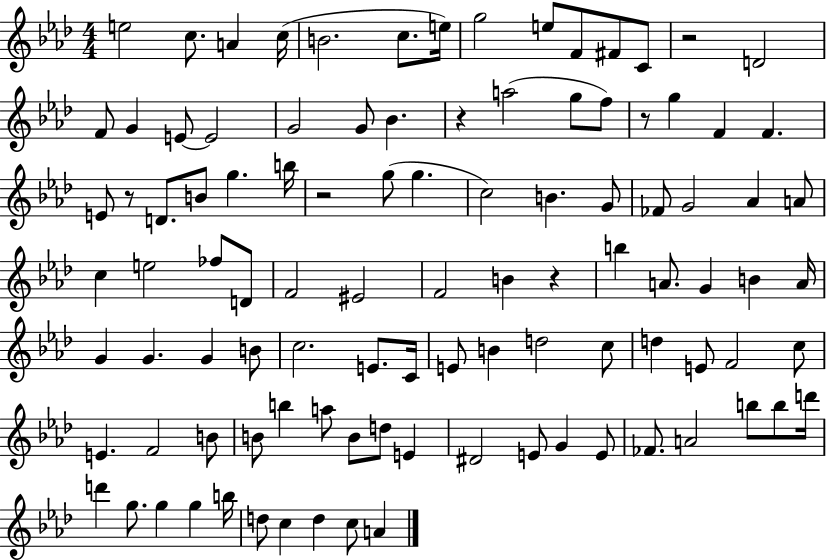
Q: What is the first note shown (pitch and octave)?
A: E5